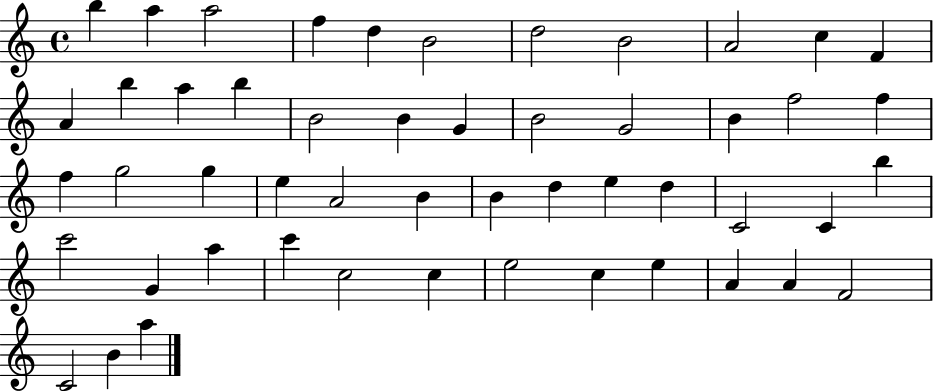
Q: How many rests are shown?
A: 0